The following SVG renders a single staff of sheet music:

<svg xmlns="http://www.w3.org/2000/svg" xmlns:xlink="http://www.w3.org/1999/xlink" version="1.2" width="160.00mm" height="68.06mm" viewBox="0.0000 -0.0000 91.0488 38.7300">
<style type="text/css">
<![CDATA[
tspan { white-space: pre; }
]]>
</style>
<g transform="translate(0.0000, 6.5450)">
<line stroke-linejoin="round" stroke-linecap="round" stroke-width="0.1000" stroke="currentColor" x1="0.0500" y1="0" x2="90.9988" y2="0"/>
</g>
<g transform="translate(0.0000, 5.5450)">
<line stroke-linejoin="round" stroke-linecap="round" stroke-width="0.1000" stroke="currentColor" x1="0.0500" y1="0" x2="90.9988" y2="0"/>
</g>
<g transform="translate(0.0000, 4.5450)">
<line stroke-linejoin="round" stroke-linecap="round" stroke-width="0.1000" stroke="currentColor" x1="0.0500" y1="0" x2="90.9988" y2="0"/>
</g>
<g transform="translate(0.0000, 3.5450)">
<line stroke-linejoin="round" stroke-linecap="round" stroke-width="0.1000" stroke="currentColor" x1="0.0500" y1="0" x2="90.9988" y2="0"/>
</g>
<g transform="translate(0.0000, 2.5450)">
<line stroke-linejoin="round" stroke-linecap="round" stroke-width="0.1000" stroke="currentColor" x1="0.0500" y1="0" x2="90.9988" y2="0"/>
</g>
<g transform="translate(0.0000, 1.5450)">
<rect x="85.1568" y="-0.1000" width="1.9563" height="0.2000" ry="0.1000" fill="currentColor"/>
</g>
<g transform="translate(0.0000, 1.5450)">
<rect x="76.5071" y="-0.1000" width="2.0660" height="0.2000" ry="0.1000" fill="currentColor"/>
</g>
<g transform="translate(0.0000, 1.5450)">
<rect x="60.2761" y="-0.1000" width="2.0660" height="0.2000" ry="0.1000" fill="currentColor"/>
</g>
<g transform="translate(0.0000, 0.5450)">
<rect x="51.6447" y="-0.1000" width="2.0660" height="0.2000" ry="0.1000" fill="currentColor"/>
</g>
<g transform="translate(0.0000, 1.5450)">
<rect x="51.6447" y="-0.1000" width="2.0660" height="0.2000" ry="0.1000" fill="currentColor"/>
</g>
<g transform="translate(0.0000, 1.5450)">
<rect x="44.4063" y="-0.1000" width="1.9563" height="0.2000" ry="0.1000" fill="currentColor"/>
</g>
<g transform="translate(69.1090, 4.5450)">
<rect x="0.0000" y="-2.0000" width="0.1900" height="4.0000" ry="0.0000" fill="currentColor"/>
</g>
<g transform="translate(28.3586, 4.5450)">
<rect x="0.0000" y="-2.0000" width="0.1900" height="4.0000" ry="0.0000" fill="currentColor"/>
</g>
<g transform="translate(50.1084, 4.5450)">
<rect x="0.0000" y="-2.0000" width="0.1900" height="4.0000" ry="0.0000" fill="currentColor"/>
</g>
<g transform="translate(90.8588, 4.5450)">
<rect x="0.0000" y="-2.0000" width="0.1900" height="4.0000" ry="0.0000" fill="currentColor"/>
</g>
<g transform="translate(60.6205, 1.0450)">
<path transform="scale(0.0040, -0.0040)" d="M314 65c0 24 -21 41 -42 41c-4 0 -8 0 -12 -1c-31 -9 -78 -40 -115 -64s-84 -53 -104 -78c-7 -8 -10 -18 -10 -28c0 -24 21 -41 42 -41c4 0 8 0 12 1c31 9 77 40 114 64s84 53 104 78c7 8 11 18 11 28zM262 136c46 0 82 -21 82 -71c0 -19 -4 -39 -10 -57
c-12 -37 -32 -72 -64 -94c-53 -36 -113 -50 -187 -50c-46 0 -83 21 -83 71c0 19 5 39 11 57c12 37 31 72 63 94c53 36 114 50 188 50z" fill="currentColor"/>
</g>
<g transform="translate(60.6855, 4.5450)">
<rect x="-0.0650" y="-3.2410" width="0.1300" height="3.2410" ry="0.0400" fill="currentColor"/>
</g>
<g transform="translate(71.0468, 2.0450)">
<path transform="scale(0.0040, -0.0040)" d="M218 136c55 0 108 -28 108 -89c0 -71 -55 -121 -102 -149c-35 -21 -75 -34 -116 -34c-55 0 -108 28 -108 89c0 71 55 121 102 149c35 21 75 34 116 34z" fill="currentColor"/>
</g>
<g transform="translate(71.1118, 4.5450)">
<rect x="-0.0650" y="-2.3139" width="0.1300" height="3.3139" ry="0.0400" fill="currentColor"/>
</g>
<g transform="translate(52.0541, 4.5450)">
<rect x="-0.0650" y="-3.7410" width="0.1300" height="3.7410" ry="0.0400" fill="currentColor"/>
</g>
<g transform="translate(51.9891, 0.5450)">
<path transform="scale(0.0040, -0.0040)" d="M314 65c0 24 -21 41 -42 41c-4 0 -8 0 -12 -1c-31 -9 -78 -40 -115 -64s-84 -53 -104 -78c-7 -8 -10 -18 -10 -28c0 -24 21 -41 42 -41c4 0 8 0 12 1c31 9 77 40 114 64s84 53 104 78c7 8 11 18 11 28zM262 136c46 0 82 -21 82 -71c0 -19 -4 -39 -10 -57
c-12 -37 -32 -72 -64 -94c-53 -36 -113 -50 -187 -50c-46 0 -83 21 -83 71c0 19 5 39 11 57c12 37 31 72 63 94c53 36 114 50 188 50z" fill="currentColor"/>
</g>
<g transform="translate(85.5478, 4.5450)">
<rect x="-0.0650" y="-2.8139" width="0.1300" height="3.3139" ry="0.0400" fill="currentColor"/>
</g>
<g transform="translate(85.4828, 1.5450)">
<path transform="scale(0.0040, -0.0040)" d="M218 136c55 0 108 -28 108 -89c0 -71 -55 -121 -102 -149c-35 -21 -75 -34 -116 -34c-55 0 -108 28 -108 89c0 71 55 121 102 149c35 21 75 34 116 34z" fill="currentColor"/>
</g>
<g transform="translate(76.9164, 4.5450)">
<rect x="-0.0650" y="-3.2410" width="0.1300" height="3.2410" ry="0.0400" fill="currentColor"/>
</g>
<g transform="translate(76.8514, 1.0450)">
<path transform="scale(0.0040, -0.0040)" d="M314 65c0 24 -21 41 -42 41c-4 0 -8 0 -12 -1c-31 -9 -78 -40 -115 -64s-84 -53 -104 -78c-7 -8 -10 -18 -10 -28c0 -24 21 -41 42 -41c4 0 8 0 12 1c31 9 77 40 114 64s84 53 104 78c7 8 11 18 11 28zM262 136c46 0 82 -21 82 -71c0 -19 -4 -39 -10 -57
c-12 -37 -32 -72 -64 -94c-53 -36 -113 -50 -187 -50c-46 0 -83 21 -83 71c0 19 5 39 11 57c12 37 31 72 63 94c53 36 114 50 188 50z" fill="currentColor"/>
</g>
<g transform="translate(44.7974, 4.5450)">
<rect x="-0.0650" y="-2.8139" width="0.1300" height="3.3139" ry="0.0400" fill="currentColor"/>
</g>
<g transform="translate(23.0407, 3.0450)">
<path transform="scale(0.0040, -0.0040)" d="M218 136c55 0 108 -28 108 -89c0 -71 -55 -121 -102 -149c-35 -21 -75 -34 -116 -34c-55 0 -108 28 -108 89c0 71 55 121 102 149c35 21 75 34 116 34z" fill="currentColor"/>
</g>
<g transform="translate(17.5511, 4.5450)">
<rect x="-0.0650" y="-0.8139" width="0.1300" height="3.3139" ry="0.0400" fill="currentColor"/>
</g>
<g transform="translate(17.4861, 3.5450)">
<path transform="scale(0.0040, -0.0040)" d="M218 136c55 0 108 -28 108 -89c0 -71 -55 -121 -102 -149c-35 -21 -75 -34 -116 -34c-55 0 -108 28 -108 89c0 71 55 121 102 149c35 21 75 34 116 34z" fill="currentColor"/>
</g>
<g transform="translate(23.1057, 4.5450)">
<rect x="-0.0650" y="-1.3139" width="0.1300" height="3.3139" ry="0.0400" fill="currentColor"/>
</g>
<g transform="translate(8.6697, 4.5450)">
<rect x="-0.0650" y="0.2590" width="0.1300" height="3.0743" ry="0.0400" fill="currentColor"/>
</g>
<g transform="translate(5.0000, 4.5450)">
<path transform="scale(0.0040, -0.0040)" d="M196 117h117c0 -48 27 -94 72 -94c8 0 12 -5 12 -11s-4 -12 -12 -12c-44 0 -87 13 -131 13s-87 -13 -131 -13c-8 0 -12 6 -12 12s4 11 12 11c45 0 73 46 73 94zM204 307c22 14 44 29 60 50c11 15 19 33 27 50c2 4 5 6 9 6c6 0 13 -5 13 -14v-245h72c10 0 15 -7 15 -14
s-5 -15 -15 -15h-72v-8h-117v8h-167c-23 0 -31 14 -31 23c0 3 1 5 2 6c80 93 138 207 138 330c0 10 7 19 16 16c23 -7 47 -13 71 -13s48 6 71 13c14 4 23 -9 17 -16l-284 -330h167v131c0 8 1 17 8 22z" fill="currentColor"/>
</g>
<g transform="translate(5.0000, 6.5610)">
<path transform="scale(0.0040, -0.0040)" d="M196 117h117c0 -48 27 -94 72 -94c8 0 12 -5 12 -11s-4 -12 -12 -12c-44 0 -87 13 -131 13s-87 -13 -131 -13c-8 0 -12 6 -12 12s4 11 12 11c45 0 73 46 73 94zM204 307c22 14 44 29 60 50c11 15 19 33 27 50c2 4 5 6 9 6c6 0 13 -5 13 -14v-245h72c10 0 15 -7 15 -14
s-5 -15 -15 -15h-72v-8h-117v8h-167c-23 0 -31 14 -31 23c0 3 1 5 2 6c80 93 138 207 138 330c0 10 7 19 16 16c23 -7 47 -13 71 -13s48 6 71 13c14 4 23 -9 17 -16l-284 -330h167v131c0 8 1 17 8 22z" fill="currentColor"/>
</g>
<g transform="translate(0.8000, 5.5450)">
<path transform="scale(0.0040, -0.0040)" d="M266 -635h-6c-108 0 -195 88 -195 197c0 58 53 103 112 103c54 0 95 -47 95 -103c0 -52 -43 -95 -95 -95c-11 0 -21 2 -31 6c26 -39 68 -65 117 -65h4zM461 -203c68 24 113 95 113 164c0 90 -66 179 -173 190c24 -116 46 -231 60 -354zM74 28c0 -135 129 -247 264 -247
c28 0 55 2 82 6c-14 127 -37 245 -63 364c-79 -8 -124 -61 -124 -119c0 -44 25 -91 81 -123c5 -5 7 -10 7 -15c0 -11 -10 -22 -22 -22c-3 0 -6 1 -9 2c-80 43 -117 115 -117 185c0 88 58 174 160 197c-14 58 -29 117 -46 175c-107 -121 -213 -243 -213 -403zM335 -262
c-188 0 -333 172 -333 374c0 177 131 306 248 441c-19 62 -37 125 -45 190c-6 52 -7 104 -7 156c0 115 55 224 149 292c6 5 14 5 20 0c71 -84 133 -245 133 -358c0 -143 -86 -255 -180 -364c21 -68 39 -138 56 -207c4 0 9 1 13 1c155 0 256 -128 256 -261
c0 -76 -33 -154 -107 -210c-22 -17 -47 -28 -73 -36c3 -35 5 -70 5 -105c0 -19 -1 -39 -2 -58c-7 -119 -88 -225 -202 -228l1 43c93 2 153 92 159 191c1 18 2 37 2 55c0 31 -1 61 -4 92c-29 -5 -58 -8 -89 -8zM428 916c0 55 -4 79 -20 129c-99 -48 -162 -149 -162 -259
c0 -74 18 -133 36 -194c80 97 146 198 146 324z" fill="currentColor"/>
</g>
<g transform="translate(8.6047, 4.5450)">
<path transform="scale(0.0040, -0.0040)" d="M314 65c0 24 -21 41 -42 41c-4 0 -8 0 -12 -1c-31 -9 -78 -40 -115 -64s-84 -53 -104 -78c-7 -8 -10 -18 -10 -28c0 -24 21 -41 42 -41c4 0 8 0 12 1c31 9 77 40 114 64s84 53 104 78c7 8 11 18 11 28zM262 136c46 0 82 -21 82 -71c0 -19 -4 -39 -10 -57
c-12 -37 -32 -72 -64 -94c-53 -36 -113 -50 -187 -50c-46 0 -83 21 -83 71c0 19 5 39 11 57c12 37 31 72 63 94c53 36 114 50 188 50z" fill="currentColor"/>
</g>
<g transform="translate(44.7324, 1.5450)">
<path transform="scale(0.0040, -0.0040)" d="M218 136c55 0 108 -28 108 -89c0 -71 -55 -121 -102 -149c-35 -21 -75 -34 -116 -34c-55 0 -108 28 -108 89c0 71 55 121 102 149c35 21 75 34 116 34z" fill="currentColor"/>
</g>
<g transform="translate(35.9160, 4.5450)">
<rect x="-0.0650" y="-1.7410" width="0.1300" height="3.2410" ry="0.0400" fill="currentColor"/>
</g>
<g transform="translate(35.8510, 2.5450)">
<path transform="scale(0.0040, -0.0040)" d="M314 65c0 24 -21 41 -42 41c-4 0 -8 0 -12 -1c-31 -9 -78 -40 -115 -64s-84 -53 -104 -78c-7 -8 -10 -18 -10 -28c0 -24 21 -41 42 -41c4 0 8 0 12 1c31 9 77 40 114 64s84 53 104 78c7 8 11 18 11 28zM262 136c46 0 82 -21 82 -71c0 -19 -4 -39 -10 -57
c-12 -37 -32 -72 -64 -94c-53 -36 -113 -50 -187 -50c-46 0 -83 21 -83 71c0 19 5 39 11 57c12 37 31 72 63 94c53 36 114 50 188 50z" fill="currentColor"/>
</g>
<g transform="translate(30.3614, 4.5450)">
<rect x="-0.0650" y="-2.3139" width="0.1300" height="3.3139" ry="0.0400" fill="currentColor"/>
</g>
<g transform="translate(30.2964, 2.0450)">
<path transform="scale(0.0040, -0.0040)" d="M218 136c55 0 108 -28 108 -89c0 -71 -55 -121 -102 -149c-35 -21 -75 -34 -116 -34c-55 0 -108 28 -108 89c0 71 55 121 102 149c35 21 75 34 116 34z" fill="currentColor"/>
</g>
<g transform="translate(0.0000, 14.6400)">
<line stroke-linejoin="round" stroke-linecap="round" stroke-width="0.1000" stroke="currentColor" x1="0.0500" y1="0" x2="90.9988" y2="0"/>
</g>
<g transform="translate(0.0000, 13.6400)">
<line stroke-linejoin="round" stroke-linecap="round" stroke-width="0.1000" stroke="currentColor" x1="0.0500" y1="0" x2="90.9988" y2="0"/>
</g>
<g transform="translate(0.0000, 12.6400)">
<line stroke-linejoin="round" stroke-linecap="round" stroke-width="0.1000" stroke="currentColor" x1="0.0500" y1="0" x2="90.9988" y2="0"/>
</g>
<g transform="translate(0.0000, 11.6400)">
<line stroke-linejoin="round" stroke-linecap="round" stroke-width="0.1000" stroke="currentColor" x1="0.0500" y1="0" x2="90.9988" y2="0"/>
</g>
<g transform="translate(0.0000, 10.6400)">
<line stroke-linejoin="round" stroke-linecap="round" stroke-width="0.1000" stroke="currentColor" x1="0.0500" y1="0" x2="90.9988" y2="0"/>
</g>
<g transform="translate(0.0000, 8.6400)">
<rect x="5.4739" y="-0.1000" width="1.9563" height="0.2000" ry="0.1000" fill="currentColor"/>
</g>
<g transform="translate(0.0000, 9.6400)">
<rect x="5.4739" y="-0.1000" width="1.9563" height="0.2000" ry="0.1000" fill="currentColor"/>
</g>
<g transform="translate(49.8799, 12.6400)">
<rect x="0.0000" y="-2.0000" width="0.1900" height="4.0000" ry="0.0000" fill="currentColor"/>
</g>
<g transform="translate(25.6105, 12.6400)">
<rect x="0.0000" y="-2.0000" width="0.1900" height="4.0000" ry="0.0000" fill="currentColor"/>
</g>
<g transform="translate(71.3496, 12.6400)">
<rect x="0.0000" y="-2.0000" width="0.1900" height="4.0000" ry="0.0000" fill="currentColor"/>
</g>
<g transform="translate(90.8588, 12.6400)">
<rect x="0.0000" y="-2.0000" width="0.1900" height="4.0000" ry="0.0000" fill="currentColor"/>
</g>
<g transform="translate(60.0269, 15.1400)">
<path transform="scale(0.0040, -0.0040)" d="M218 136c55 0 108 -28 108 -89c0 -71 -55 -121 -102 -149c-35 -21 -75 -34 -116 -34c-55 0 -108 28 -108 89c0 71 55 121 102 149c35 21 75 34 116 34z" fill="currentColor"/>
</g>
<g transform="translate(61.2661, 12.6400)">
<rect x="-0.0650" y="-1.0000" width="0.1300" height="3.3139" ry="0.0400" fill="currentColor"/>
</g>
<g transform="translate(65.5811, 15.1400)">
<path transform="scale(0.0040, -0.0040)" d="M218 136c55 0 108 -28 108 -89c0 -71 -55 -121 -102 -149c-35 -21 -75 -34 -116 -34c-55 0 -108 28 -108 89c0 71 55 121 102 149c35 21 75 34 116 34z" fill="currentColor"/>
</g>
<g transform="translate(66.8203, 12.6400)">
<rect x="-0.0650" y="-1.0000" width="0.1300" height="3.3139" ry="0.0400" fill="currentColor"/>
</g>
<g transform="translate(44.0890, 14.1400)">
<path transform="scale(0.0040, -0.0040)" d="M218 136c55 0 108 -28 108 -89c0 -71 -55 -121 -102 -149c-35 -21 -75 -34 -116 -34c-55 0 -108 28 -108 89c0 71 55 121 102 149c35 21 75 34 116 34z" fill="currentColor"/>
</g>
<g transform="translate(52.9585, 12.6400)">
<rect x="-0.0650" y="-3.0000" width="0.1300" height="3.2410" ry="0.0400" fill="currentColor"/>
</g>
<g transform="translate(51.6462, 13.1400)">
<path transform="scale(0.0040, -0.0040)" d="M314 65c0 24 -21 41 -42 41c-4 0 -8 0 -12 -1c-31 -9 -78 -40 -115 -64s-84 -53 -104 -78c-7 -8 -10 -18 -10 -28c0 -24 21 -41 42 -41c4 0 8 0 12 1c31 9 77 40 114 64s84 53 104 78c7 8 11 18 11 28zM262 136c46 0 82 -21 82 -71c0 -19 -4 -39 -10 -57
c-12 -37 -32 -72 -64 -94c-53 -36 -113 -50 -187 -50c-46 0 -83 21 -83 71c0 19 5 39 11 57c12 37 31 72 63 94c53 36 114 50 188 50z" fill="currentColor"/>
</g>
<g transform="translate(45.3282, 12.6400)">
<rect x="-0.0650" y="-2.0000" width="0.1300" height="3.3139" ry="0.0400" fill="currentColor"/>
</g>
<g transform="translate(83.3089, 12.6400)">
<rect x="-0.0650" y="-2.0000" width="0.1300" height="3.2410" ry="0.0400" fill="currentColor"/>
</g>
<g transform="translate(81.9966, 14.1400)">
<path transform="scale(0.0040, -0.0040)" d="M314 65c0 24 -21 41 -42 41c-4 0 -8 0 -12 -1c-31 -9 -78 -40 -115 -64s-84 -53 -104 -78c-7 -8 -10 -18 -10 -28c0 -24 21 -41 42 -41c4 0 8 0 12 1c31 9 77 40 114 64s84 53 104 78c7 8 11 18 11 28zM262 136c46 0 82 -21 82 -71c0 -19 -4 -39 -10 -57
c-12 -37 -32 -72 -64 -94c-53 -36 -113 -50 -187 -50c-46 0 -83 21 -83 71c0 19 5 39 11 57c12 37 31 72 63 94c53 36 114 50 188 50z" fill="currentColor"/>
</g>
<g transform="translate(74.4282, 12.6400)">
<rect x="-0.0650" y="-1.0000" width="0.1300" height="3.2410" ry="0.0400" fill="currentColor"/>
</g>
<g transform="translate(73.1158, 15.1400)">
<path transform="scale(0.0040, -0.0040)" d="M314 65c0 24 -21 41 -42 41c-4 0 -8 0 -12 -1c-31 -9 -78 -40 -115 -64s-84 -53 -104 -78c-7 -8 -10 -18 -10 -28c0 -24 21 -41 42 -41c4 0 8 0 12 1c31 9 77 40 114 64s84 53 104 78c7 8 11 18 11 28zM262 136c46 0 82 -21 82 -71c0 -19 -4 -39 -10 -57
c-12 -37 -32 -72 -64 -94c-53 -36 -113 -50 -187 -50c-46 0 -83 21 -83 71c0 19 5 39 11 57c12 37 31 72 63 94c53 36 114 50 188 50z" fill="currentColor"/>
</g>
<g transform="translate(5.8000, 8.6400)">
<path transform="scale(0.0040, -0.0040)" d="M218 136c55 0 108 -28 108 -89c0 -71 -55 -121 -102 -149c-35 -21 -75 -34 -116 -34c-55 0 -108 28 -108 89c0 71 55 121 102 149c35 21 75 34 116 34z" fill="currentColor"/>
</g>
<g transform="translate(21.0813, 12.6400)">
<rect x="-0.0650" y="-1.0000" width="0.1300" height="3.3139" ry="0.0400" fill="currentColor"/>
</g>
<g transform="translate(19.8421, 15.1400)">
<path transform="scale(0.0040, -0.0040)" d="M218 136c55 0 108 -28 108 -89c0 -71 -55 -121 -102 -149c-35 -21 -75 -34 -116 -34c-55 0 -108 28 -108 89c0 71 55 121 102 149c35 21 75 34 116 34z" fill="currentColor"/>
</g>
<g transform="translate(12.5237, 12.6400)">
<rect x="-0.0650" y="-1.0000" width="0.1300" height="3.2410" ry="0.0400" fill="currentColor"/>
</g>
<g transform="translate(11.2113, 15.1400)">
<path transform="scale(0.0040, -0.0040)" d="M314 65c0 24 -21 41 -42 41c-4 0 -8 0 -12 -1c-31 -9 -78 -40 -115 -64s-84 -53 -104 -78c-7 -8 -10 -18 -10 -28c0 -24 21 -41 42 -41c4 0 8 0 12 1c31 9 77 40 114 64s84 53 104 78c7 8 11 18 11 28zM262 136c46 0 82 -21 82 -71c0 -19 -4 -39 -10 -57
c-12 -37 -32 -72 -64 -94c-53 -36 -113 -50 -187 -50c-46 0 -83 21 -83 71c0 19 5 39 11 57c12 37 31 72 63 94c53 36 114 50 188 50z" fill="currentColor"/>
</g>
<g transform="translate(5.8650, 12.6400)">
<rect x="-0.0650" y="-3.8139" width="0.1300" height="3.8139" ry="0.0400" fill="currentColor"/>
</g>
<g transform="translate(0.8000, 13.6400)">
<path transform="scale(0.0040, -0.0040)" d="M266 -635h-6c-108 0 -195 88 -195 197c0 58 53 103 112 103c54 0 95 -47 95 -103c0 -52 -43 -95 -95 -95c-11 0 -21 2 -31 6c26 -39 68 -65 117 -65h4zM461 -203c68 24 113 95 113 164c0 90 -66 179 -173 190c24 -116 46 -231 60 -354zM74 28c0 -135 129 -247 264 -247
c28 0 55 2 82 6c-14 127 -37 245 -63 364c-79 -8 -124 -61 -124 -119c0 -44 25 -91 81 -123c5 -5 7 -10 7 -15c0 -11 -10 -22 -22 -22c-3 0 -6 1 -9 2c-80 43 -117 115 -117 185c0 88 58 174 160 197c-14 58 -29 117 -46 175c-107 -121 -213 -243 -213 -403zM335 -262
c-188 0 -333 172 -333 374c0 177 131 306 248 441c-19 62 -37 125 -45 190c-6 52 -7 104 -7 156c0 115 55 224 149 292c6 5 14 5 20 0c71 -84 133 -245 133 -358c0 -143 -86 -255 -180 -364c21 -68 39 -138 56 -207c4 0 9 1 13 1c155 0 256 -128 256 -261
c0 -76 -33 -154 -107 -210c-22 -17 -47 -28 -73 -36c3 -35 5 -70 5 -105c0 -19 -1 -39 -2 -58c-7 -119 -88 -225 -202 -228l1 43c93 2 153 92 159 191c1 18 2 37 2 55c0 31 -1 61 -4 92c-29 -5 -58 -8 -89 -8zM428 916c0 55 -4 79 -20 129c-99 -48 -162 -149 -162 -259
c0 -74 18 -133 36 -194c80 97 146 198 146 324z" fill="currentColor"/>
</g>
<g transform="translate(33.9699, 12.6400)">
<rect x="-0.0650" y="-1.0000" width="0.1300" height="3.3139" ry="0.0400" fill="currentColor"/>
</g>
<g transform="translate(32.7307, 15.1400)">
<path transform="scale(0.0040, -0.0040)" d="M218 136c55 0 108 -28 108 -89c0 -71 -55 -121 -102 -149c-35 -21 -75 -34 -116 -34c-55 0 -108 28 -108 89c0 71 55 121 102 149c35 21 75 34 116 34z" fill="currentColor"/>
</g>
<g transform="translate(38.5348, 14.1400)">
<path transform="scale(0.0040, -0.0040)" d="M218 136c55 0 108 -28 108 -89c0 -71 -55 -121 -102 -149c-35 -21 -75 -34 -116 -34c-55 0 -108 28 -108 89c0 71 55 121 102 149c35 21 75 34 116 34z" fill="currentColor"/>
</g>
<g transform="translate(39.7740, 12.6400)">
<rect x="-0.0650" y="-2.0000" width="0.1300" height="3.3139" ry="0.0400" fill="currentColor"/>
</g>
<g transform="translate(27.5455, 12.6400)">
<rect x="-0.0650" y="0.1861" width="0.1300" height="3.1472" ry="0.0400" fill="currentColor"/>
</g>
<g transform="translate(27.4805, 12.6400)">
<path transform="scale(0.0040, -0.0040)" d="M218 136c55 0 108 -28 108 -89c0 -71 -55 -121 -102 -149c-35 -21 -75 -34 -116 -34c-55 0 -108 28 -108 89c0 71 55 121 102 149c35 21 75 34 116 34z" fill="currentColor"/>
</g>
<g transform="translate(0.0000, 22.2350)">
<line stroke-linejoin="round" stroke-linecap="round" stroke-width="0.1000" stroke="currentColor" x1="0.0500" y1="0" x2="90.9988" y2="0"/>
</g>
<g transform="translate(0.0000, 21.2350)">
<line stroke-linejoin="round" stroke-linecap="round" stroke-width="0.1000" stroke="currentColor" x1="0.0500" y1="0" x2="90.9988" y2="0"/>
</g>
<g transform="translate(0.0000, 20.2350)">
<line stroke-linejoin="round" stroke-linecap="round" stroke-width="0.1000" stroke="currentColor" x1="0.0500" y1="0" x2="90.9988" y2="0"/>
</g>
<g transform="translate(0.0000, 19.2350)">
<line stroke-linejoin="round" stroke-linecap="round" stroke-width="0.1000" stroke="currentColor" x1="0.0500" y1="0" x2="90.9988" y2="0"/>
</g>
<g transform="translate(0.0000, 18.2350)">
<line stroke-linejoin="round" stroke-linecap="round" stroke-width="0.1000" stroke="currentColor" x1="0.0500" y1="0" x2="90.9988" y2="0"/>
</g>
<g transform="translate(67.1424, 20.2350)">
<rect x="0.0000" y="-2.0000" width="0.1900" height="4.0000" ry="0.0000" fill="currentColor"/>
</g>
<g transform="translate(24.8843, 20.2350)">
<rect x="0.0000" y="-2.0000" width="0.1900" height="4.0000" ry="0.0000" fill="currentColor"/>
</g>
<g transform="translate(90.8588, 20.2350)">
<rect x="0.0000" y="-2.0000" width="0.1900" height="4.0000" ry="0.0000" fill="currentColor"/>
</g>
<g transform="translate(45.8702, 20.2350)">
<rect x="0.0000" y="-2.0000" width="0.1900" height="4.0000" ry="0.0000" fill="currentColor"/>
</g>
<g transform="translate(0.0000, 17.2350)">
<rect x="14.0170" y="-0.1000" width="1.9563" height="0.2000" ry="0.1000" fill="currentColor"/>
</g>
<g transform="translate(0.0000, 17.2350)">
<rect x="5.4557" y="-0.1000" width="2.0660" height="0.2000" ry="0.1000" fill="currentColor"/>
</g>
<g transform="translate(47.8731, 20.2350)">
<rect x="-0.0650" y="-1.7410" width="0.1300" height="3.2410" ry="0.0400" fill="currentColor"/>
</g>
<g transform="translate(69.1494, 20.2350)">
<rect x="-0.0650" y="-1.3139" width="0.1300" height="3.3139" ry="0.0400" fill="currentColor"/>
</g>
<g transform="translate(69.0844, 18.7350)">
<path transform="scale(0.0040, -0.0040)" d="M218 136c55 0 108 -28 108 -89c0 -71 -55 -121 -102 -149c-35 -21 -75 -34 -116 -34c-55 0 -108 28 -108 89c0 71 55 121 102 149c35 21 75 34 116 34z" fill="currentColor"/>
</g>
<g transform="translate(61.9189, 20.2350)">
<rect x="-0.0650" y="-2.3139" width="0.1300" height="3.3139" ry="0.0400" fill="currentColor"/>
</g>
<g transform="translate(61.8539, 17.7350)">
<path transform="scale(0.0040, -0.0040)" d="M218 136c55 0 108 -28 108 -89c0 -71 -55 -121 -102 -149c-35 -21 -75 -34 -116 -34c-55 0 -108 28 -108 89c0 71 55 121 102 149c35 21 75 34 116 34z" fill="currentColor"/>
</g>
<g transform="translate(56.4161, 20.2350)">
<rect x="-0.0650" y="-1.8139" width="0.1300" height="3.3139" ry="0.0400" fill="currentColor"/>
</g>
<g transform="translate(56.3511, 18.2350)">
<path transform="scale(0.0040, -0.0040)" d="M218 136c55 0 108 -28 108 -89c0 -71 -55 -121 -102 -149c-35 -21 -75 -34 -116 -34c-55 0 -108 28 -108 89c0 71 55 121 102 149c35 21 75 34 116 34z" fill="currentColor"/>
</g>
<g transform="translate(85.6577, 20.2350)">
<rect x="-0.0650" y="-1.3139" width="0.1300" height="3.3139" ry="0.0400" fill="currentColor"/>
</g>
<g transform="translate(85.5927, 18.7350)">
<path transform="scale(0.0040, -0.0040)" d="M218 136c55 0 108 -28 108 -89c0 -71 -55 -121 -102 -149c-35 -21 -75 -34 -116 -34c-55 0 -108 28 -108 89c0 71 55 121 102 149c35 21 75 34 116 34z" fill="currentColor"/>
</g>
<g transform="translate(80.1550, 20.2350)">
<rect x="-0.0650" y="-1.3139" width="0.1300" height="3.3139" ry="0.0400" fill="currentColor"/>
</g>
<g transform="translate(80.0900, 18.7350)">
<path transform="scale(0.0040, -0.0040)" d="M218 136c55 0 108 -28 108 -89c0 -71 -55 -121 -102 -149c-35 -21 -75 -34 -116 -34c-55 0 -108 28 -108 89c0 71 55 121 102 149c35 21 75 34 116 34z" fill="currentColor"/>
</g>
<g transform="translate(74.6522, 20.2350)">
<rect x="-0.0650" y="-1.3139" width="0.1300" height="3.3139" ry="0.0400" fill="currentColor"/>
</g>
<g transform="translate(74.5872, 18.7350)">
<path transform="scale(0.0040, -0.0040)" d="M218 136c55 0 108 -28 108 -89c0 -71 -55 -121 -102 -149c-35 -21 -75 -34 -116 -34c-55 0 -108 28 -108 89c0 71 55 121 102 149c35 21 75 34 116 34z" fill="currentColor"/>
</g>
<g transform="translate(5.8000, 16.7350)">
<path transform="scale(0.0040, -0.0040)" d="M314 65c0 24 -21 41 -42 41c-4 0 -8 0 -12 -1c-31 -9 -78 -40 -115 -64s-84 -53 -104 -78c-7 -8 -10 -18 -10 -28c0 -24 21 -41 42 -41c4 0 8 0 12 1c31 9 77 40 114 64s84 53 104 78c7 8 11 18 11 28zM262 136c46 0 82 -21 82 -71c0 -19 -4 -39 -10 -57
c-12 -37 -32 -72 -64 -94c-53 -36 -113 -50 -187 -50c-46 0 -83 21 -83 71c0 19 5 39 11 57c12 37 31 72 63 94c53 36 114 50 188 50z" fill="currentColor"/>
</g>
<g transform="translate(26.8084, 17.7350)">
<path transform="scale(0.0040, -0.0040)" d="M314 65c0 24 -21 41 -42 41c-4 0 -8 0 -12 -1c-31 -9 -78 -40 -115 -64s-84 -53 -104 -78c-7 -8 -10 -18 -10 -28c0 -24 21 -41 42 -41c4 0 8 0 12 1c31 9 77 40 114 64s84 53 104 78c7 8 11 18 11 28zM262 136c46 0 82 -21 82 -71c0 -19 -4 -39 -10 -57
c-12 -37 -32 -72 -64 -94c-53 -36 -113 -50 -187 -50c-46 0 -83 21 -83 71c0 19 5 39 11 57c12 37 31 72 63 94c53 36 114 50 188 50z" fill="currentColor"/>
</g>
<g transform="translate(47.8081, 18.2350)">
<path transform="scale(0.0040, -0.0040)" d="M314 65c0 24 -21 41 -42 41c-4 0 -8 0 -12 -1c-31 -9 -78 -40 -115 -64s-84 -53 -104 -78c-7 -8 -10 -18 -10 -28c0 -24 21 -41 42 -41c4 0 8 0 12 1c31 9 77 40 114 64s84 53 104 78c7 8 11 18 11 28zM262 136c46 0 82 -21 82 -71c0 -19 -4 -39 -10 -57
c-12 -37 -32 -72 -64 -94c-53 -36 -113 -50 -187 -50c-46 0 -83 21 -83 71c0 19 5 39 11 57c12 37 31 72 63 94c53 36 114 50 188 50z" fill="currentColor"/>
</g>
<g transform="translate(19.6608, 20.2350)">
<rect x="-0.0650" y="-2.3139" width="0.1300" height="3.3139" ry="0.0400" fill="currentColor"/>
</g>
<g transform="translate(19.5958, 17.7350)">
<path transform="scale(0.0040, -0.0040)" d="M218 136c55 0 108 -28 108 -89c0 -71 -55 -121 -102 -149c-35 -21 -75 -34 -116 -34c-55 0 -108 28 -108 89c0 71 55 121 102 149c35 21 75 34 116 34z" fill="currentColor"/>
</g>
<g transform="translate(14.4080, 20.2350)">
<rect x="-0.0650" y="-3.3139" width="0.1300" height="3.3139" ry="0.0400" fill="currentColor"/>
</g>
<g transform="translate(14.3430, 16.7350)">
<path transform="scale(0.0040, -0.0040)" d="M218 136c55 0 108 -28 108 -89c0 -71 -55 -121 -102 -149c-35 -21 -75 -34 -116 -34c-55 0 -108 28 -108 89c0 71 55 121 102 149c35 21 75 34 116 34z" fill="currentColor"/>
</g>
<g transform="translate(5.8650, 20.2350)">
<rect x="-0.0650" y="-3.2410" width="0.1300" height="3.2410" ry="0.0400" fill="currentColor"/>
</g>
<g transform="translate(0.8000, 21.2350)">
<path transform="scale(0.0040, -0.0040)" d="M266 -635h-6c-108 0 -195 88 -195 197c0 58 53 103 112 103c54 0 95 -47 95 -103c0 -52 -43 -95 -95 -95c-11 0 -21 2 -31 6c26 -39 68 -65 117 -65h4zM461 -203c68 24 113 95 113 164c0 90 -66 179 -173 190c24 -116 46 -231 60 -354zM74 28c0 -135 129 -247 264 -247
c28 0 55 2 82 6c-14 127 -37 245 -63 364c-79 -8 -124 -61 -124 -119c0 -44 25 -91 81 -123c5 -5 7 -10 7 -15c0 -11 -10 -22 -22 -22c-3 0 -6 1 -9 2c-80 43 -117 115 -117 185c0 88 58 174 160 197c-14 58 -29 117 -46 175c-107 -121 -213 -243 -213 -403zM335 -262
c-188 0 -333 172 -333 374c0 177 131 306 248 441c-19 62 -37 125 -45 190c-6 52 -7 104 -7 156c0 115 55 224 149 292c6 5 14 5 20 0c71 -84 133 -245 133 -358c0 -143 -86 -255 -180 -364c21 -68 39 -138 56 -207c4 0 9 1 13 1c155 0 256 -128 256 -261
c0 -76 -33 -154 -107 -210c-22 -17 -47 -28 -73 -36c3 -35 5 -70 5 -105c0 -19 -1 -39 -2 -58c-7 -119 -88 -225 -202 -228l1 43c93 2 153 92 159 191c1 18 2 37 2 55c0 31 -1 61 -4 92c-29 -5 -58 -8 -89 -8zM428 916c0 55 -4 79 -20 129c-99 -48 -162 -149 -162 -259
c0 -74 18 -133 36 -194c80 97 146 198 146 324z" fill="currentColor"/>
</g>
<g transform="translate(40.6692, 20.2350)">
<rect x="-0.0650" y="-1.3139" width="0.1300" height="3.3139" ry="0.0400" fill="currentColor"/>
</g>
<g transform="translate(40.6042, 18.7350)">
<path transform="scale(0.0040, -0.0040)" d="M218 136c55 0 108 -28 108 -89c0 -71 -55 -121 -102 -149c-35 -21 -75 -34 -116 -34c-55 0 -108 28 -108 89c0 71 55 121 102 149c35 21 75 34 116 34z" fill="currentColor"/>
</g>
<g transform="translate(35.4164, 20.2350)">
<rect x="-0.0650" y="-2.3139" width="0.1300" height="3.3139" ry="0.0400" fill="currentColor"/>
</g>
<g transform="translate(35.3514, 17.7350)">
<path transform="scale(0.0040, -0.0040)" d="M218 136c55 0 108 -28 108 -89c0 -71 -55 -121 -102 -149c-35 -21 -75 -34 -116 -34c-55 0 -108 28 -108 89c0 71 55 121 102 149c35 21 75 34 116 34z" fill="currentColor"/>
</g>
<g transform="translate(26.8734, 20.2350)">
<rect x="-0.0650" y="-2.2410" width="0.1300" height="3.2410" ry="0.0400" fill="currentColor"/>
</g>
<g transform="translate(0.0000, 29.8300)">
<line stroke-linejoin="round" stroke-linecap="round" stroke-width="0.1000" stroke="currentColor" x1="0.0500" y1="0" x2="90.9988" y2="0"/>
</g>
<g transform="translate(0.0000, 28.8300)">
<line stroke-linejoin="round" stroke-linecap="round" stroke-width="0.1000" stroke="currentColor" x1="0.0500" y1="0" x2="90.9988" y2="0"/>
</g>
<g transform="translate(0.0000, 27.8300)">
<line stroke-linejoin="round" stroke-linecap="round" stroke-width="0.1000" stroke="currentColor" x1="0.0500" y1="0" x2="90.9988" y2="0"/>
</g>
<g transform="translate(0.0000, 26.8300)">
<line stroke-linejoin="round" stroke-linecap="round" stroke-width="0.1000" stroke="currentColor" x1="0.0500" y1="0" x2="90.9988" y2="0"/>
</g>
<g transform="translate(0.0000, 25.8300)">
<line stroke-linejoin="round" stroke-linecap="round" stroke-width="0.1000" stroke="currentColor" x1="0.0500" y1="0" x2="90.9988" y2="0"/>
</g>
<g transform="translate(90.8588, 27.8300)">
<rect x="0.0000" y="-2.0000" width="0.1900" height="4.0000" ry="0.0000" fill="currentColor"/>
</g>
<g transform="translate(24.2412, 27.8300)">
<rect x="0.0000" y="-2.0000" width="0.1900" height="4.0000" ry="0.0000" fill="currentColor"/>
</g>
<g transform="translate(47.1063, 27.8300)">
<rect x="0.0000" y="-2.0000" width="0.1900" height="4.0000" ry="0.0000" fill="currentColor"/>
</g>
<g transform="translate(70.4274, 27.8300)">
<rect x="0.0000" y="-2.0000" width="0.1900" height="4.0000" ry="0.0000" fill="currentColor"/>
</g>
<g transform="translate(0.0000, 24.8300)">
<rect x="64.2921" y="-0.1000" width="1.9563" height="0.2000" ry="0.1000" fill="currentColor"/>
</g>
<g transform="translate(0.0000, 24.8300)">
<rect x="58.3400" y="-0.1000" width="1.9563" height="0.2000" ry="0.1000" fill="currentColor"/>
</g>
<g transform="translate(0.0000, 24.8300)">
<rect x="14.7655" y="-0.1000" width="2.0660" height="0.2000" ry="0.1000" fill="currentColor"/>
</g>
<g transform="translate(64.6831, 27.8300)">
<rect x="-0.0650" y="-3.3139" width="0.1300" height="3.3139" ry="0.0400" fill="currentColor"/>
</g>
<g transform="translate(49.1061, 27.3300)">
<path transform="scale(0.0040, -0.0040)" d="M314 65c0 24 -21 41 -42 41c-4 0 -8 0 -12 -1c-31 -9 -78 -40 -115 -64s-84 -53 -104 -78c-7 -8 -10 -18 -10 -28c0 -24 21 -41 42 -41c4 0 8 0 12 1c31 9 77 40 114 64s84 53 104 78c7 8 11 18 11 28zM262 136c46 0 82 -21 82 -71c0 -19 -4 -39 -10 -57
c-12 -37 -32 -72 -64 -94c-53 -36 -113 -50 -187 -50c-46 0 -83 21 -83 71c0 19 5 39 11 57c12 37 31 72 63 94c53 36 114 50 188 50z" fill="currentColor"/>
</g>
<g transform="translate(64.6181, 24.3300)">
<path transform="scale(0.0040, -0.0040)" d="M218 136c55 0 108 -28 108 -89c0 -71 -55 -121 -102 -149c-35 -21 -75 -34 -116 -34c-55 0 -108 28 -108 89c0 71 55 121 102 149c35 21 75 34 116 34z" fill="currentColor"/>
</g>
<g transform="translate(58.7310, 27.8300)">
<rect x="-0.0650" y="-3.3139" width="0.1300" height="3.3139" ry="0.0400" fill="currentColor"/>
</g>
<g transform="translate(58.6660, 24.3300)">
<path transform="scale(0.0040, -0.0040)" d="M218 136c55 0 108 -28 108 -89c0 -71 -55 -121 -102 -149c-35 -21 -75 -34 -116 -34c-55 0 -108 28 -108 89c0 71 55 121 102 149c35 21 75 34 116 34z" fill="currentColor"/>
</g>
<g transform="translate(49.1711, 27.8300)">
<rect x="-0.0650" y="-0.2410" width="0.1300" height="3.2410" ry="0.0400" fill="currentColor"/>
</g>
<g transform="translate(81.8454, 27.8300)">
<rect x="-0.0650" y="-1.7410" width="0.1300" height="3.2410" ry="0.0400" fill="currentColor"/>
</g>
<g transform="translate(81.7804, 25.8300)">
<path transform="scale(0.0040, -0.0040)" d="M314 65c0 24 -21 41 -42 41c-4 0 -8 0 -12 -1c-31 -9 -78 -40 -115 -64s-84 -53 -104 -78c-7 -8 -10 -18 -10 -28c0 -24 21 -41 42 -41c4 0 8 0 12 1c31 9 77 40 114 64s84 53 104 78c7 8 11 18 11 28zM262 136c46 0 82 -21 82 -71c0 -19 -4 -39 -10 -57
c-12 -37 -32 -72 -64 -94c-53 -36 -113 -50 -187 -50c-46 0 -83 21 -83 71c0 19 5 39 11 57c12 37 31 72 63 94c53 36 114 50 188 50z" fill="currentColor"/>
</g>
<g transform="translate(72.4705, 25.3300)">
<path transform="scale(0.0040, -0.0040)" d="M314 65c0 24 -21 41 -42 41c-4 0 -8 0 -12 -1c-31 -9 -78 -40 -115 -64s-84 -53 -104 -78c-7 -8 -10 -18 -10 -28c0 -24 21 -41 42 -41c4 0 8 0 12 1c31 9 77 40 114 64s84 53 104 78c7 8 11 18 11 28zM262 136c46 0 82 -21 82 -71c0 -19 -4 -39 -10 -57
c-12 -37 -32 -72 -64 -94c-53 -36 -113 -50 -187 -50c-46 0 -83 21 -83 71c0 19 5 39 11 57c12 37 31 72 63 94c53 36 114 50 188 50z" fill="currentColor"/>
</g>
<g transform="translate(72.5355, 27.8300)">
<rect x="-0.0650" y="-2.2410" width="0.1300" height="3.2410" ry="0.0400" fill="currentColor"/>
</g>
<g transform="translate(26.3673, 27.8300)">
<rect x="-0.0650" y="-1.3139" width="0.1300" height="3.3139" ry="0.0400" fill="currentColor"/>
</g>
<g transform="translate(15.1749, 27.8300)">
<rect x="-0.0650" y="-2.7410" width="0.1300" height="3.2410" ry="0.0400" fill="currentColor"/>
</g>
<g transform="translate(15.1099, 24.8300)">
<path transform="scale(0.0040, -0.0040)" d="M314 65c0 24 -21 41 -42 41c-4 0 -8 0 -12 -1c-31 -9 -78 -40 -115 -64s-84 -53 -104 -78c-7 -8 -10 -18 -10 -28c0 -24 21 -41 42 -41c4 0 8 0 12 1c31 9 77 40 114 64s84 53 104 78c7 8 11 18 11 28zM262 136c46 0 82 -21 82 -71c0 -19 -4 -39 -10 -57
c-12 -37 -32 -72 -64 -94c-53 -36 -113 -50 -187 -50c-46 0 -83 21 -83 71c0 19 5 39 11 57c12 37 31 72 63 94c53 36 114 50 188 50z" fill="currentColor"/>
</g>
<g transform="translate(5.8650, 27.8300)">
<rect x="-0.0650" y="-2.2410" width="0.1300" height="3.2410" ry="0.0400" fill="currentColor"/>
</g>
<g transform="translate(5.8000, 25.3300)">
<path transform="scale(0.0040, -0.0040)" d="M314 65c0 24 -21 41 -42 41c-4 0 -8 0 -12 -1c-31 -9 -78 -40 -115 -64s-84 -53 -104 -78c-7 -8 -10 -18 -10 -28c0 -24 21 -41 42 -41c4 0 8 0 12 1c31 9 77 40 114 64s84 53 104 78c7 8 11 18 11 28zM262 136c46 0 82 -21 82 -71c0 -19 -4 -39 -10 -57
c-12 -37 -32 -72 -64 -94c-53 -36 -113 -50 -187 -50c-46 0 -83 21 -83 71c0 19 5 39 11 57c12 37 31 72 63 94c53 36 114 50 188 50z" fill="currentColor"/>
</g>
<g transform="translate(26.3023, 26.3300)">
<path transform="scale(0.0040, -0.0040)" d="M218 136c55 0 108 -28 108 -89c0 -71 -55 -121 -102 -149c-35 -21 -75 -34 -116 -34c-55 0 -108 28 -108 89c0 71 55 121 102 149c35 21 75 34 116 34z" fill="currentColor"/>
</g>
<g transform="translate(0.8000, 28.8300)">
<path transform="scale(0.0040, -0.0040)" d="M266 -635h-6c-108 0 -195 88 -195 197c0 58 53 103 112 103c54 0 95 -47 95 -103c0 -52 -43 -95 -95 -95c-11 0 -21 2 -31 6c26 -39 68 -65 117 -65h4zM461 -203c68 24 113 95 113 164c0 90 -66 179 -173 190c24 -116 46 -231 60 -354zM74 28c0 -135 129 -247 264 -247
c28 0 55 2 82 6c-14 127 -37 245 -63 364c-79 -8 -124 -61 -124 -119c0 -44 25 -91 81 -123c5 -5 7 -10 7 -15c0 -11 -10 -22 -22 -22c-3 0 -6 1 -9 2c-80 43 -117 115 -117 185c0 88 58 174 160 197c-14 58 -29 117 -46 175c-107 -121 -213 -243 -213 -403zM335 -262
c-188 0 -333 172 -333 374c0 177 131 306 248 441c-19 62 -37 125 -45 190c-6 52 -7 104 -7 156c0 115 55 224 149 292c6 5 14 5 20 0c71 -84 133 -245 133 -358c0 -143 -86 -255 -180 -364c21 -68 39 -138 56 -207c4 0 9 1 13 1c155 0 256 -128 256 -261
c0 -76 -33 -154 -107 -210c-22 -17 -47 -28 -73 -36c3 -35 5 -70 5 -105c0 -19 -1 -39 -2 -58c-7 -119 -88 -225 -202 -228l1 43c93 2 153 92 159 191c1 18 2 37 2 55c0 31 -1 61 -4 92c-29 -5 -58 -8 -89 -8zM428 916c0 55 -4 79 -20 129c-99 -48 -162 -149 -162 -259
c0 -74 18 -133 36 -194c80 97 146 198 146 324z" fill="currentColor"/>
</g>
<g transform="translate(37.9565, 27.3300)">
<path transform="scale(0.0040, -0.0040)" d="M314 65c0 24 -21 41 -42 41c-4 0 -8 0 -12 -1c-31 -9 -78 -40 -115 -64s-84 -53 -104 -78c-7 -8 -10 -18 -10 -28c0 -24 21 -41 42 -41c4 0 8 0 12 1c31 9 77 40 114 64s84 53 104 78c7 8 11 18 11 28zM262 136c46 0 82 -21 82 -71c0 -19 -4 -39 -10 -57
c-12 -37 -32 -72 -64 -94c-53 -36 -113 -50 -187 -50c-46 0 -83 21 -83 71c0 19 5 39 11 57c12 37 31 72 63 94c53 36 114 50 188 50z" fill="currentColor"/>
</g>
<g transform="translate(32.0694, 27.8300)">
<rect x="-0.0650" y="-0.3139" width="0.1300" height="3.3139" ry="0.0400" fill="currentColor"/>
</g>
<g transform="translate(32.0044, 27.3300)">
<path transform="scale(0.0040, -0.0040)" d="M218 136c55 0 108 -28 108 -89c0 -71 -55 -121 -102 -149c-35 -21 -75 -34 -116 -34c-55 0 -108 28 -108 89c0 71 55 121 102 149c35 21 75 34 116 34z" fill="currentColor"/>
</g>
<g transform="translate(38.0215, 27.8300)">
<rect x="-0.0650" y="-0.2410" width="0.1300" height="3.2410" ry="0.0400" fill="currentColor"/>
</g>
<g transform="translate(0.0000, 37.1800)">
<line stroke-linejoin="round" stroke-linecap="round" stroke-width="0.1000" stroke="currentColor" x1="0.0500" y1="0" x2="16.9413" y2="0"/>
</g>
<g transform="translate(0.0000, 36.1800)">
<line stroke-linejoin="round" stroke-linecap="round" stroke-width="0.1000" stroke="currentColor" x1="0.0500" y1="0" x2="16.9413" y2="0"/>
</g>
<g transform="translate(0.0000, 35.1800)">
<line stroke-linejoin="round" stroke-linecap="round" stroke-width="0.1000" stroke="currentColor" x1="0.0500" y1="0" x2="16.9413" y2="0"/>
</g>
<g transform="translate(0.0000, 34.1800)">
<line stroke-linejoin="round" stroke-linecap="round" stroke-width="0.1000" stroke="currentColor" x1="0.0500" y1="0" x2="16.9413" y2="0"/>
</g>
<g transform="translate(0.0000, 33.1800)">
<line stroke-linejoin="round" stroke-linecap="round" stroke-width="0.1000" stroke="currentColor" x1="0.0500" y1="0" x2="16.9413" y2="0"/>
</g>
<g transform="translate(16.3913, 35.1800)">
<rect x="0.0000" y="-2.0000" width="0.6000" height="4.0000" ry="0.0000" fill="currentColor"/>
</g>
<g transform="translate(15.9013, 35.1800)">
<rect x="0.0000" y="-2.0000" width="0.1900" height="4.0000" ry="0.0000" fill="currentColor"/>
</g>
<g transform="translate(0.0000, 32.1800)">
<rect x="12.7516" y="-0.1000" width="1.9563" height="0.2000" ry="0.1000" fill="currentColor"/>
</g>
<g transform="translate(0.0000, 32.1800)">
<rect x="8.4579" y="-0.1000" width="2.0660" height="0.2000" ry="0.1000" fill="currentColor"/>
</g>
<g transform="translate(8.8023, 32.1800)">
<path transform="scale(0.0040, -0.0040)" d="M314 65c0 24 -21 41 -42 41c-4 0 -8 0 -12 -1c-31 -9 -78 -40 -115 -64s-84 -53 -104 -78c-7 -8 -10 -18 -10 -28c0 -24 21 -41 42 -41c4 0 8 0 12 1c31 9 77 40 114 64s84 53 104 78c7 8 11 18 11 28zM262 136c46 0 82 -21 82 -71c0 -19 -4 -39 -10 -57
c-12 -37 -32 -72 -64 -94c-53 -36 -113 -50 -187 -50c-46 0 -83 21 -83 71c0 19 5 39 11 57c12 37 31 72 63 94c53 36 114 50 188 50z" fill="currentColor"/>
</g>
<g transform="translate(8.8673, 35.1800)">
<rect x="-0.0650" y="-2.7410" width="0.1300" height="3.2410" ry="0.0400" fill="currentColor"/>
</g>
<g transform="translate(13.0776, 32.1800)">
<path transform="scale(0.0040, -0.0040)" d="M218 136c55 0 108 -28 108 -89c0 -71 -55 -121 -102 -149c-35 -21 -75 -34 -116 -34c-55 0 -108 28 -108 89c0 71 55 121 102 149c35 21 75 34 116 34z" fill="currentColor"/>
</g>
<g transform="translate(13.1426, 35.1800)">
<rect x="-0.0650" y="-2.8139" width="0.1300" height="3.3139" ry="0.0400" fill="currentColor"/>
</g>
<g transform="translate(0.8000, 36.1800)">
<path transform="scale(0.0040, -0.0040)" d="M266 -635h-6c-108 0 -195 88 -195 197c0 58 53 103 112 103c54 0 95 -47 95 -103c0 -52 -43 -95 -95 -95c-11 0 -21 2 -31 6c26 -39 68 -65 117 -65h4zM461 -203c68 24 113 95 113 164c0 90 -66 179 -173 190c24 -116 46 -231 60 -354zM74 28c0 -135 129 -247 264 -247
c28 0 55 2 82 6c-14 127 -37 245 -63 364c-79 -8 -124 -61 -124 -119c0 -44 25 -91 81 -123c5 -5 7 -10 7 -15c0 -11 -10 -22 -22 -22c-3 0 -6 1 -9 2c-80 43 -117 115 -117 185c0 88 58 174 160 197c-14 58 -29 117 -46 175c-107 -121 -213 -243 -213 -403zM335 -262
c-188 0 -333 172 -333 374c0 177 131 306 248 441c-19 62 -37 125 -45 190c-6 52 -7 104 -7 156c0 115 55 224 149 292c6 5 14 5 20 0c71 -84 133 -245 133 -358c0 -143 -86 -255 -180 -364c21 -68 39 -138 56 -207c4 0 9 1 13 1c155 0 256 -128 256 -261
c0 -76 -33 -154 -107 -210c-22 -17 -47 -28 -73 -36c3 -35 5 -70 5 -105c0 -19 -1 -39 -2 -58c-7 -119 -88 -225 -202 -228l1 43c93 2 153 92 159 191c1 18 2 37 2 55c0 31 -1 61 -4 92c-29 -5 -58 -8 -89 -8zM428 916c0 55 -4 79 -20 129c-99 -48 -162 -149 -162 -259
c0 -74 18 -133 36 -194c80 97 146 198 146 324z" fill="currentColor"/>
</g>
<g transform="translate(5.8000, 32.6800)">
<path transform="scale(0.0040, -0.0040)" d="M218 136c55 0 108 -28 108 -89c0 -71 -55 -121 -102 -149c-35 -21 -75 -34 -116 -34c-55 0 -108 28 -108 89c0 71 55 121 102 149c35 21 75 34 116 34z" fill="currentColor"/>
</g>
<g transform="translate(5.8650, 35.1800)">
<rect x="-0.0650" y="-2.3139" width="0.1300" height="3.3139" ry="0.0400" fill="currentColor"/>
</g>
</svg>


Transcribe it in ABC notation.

X:1
T:
M:4/4
L:1/8
K:C
B4 d2 e2 | g2 f4 a2 | c'4 b4 | g2 b4 a2 |
c'2 D4 D2 | B2 D2 F2 F2 | A4 D2 D2 | D4 F4 |
b4 b2 g2 | g4 g2 e2 | f4 f2 g2 | e2 e2 e2 e2 |
g4 a4 | e2 c2 c4 | c4 b2 b2 | g4 f4 |
g2 a4 a2 |]